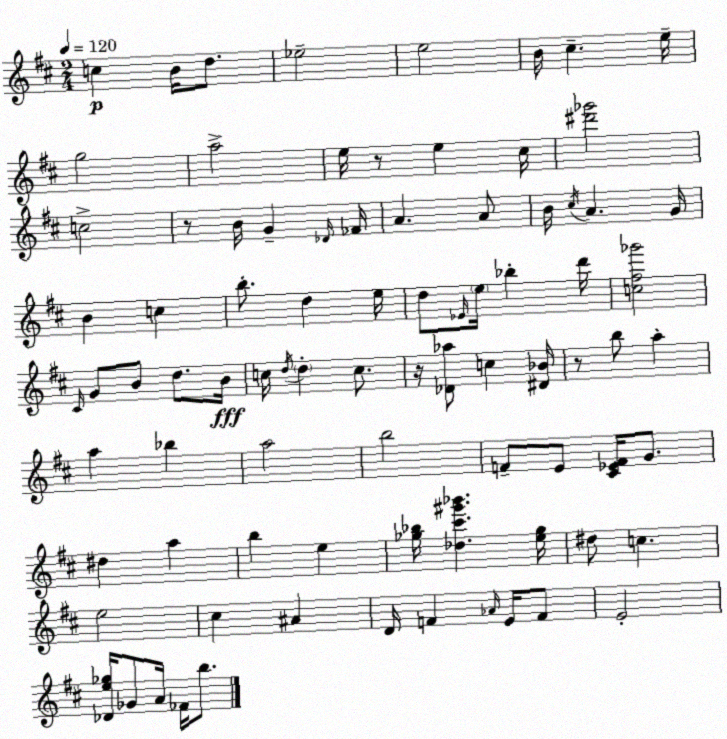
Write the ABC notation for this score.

X:1
T:
M:2/4
L:1/8
Q:1/4=120
K:D
!p!=c2 B/2 d3/2 | !tenuto!_e4 | e4 | B/2 !tenuto!c3 !tenuto!e/2 |
g4 | !accent!a4 | e/2 z e2 c/2 | [^d'_g']4 |
!accent!=c4 | z B/2 !tenuto!G2 {_D/2} _F/2 | A3 A | B/2 {/c/2} A3 G/2 |
B2 =c2 | .b3/2 d2 e/2 | d {_E/2} =e/2 ._b2 d'/2 | [=cf_g']4 |
{C/2} G B d3/2 !fff!B/2 | =c/2 {/d/2} .d2 =c3/2 | z/2 [_D_a] =c2 [^D_B]/2 | z b .a2 |
a2 _b2 | a4 | b4 | !tenuto!=F E [C_E=F]/2 G3/2 |
^d2 a2 | b2 e2 | [_g_b]/2 [_dc'^g'_b']3 [e_g]/2 | ^d =c3 |
e4 | c2 ^A2 | D/2 =F2 {_A/2} E/2 =F | .E4 |
[_De_g]/2 _G A/2 _F/2 b3/2 |]